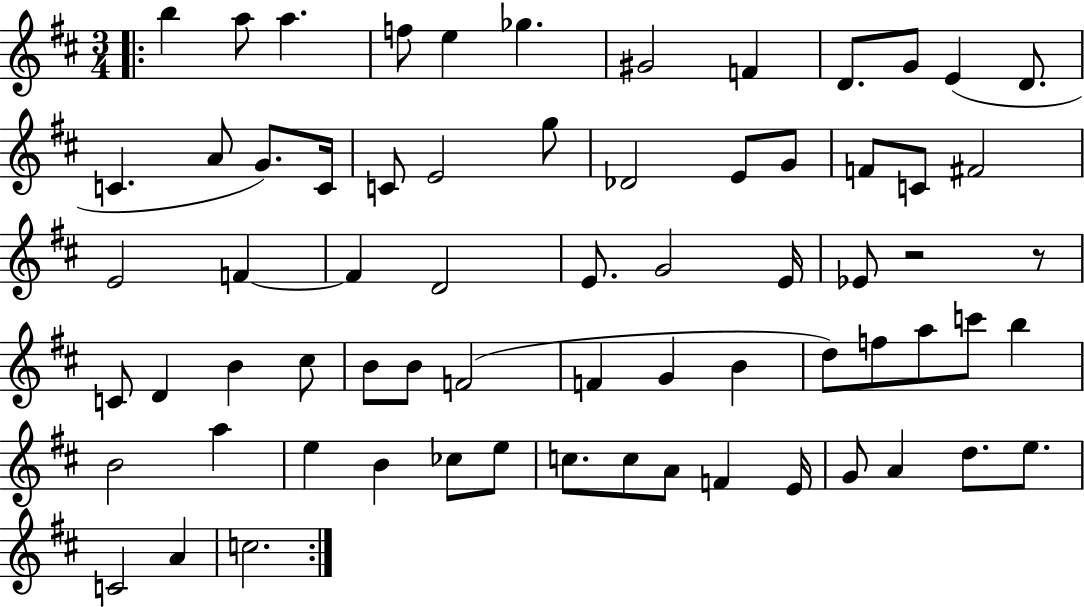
{
  \clef treble
  \numericTimeSignature
  \time 3/4
  \key d \major
  \repeat volta 2 { \bar ".|:" b''4 a''8 a''4. | f''8 e''4 ges''4. | gis'2 f'4 | d'8. g'8 e'4( d'8. | \break c'4. a'8 g'8.) c'16 | c'8 e'2 g''8 | des'2 e'8 g'8 | f'8 c'8 fis'2 | \break e'2 f'4~ | f'4 d'2 | e'8. g'2 e'16 | ees'8 r2 r8 | \break c'8 d'4 b'4 cis''8 | b'8 b'8 f'2( | f'4 g'4 b'4 | d''8) f''8 a''8 c'''8 b''4 | \break b'2 a''4 | e''4 b'4 ces''8 e''8 | c''8. c''8 a'8 f'4 e'16 | g'8 a'4 d''8. e''8. | \break c'2 a'4 | c''2. | }
}